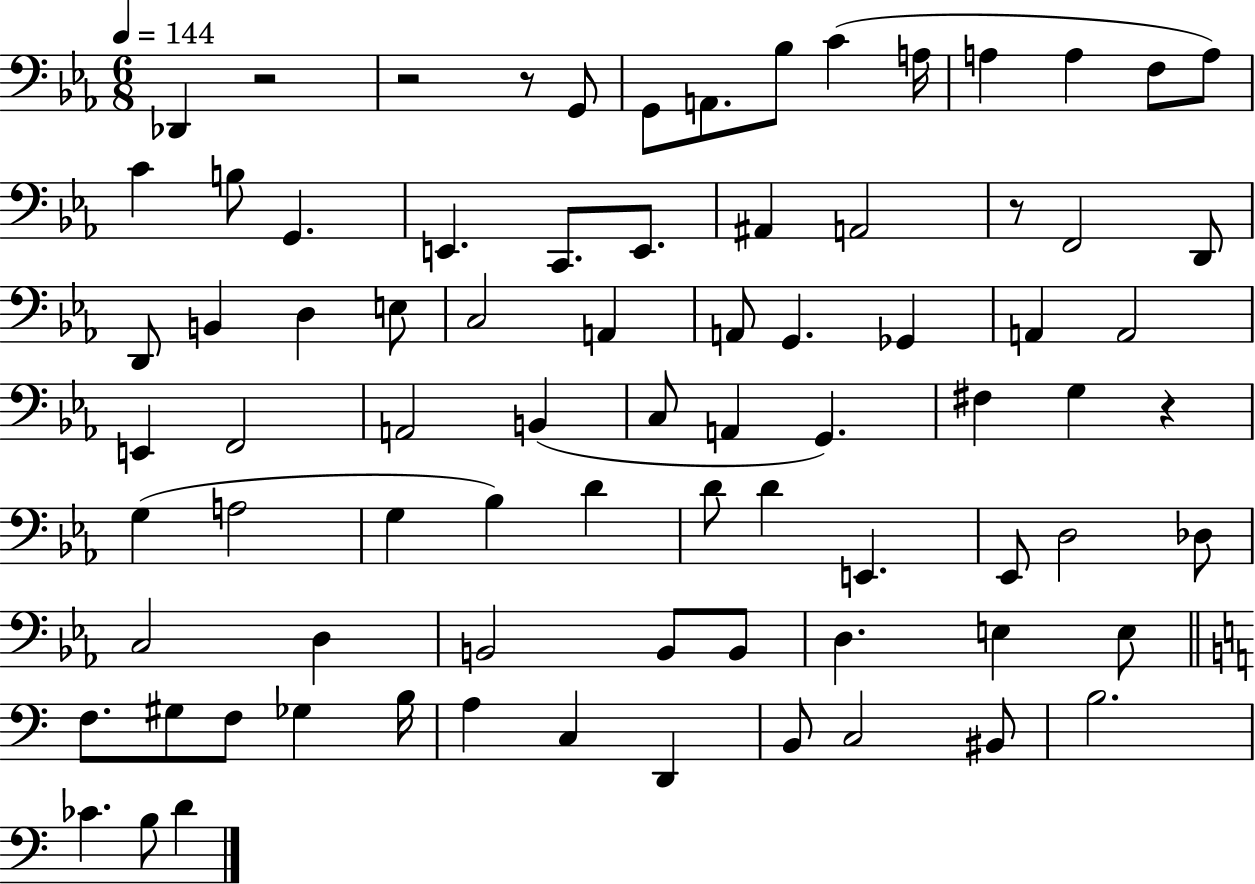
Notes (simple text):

Db2/q R/h R/h R/e G2/e G2/e A2/e. Bb3/e C4/q A3/s A3/q A3/q F3/e A3/e C4/q B3/e G2/q. E2/q. C2/e. E2/e. A#2/q A2/h R/e F2/h D2/e D2/e B2/q D3/q E3/e C3/h A2/q A2/e G2/q. Gb2/q A2/q A2/h E2/q F2/h A2/h B2/q C3/e A2/q G2/q. F#3/q G3/q R/q G3/q A3/h G3/q Bb3/q D4/q D4/e D4/q E2/q. Eb2/e D3/h Db3/e C3/h D3/q B2/h B2/e B2/e D3/q. E3/q E3/e F3/e. G#3/e F3/e Gb3/q B3/s A3/q C3/q D2/q B2/e C3/h B#2/e B3/h. Cb4/q. B3/e D4/q